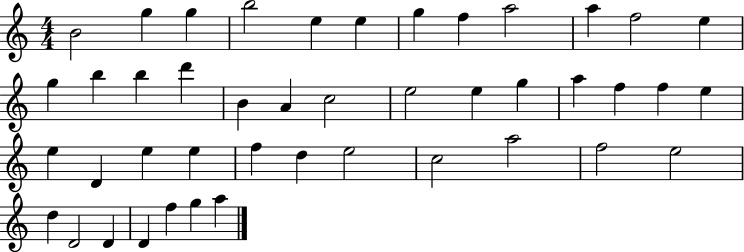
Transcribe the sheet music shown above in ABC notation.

X:1
T:
M:4/4
L:1/8
K:C
B4 g2 g2 | b4 e2 e2 | g2 f2 a4 | a2 f4 e2 |
g2 b2 b2 d'2 | B2 A2 c4 | e4 e2 g2 | a2 f2 f2 e2 |
e2 D2 e2 e2 | f2 d2 e4 | c4 a4 | f4 e4 |
d2 D4 D2 | D2 f2 g2 a2 |]